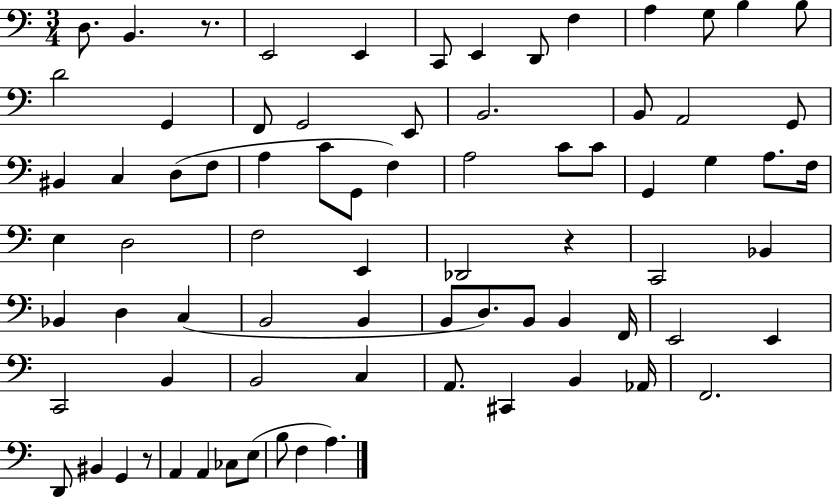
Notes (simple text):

D3/e. B2/q. R/e. E2/h E2/q C2/e E2/q D2/e F3/q A3/q G3/e B3/q B3/e D4/h G2/q F2/e G2/h E2/e B2/h. B2/e A2/h G2/e B#2/q C3/q D3/e F3/e A3/q C4/e G2/e F3/q A3/h C4/e C4/e G2/q G3/q A3/e. F3/s E3/q D3/h F3/h E2/q Db2/h R/q C2/h Bb2/q Bb2/q D3/q C3/q B2/h B2/q B2/e D3/e. B2/e B2/q F2/s E2/h E2/q C2/h B2/q B2/h C3/q A2/e. C#2/q B2/q Ab2/s F2/h. D2/e B#2/q G2/q R/e A2/q A2/q Cb3/e E3/e B3/e F3/q A3/q.